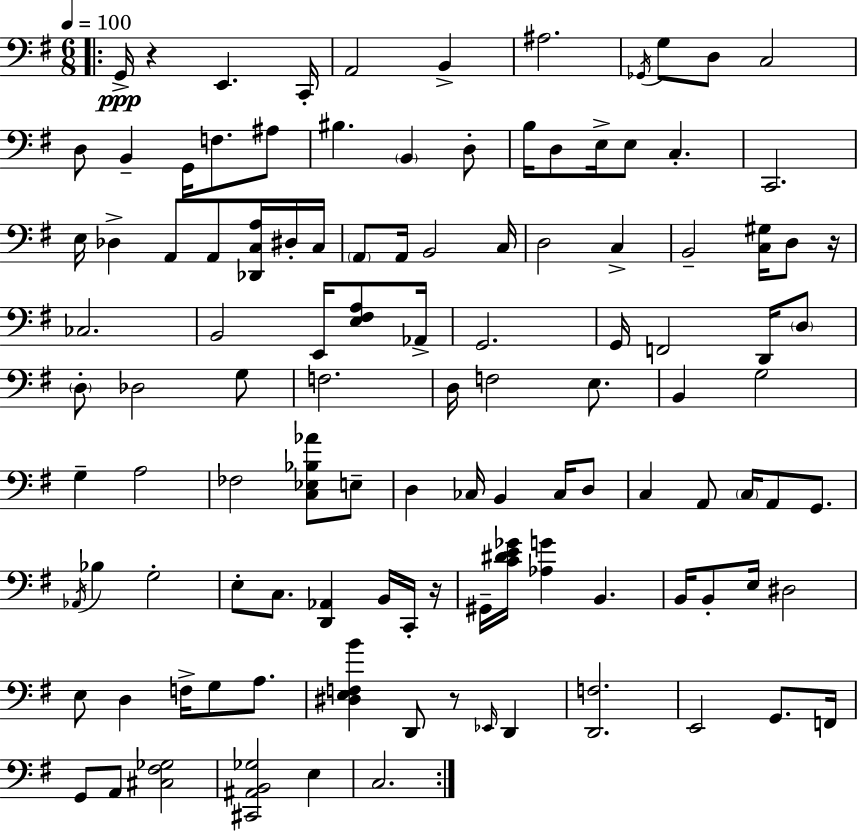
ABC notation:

X:1
T:
M:6/8
L:1/8
Q:1/4=100
K:Em clef=bass
|: !ppp!!accent!G,,/2 z2 E,,3 .C,,/2 | A,,4 !accent!B,,2 | ^A,6 | {/_G,,/2} =G, D, C,4 |
D, !tenuto!B,,2 G,,/2 =F,3/2 ^A, | ^B,3 =B,,2 .D, | B,/2 D, !accent!E,/2 E, .C,3 | C,,6 |
E,/2 !accent!_D,2 A,, A,, [_D,,C,A,]/2 .^D,/2 C,/2 | A,, A,,/2 B,,4 C,/2 | D,4 !accent!C,2 | !tenuto!B,,4 [C,^G,]/2 D, z/2 |
_C,6 | B,,4 E,,/2 [E,F,A,] !accent!_A,,/2 | G,,6 | G,,/2 =F,,4 D,,/2 D, |
.D, _D,4 G, | =F,6 | D,/2 =F,4 E,3/2 | B,,2 G,4 |
!tenuto!G,2 A,4 | _F,4 [C,_E,_B,_A] !tenuto!=E, | D,2 _C,/2 B,,2 _C,/2 D, | C,2 A,, C,/2 A,, G,,3/2 |
{/_A,,/2} _B,2 .G,4 | .E, C,3/2 [D,,_A,,]2 B,,/2 .C,,/2 z/2 | !tenuto!^G,,/2 [C^DE_G]/2 [_A,=G]2 B,,3 | B,,/2 .B,, E,/2 ^D,4 |
E, D,2 !accent!=F,/2 G, A,3/2 | [^D,E,=F,B]2 =D,, z {_E,,/2} =D,,2 | [D,,=F,]6 | E,,4 G,,3/2 =F,,/2 |
G,, A,, [^C,F,_G,]4 | [^C,,^A,,B,,_G,]4 E,2 | C,6 :|